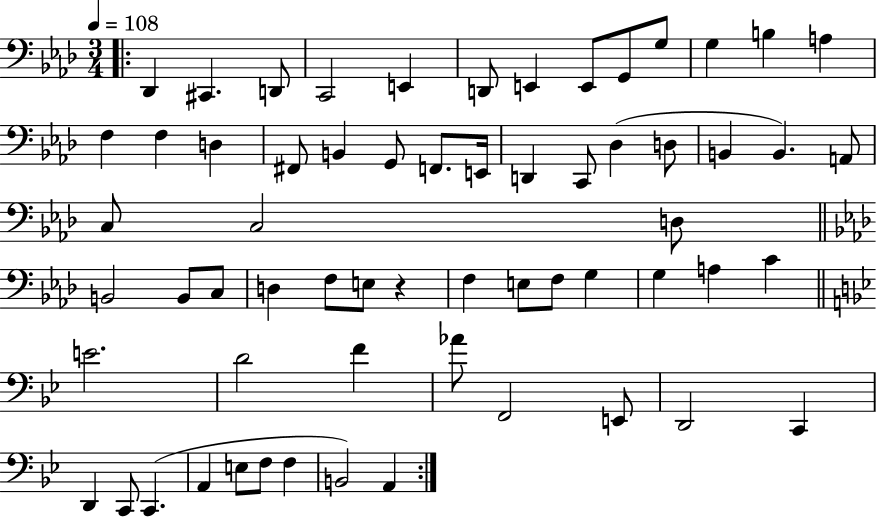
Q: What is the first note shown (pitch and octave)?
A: Db2